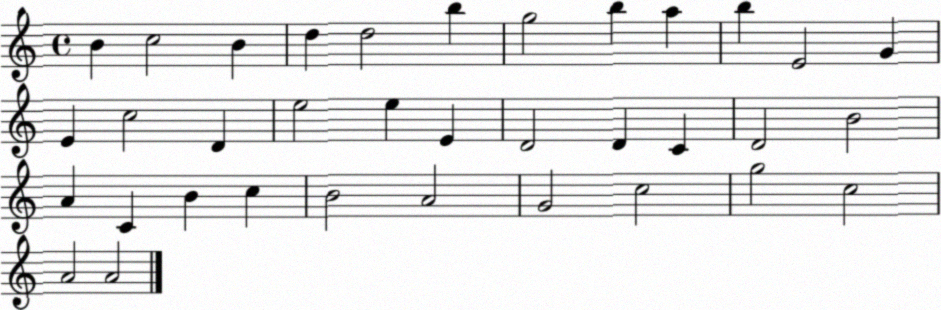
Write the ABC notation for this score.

X:1
T:
M:C
L:1/8
K:C
B2 c4 B2 | d2 d4 b2 | g4 b2 a2 | b2 E4 G2 |
E2 c4 D2 | e4 e2 E2 | D4 D2 C2 | D4 B4 |
A2 C2 B2 c2 | B4 A4 | G4 c4 | g4 c4 |
A4 A4 |]